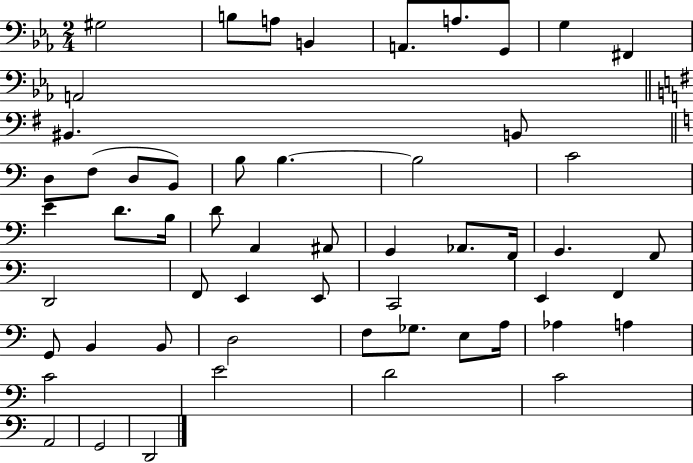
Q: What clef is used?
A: bass